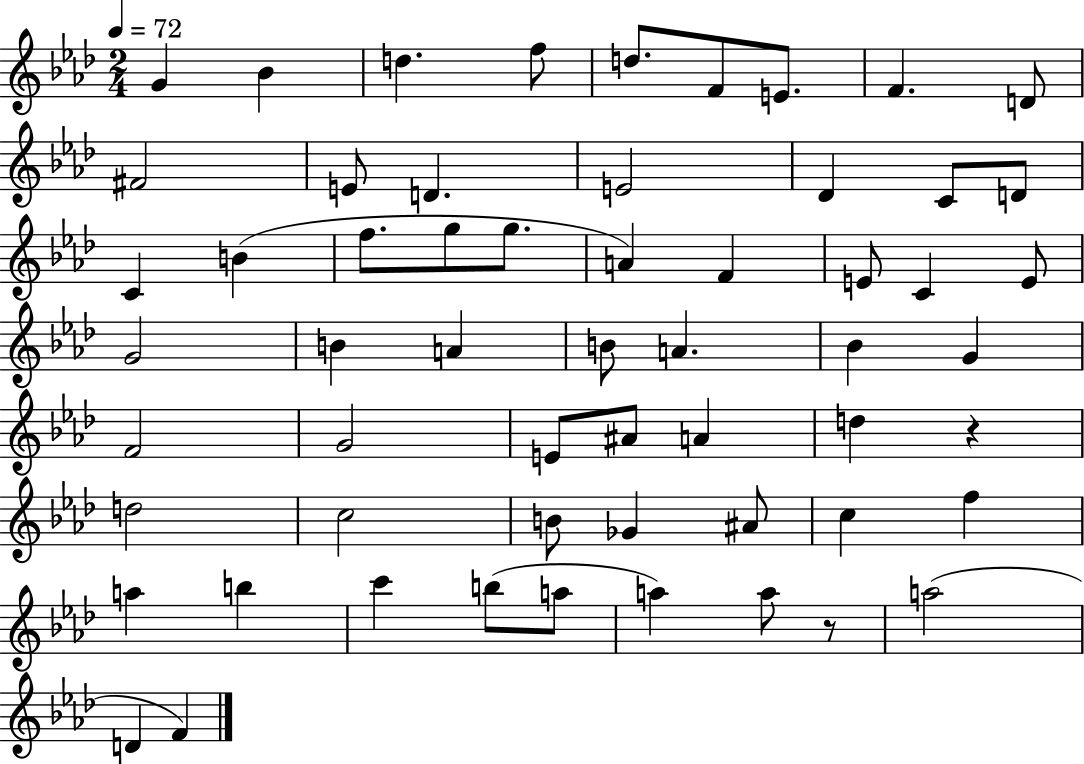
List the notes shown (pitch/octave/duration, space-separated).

G4/q Bb4/q D5/q. F5/e D5/e. F4/e E4/e. F4/q. D4/e F#4/h E4/e D4/q. E4/h Db4/q C4/e D4/e C4/q B4/q F5/e. G5/e G5/e. A4/q F4/q E4/e C4/q E4/e G4/h B4/q A4/q B4/e A4/q. Bb4/q G4/q F4/h G4/h E4/e A#4/e A4/q D5/q R/q D5/h C5/h B4/e Gb4/q A#4/e C5/q F5/q A5/q B5/q C6/q B5/e A5/e A5/q A5/e R/e A5/h D4/q F4/q